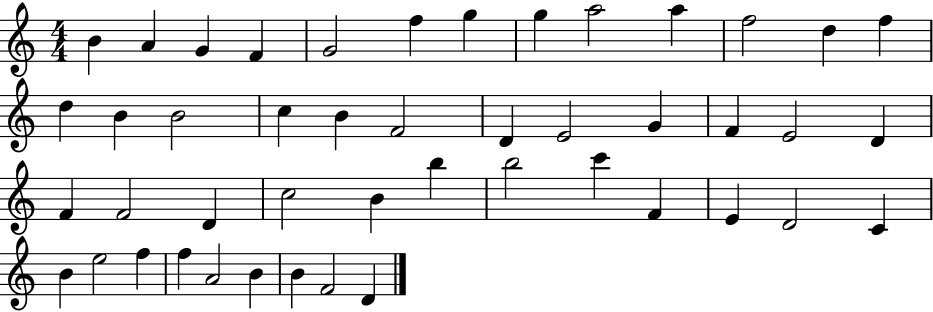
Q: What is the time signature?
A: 4/4